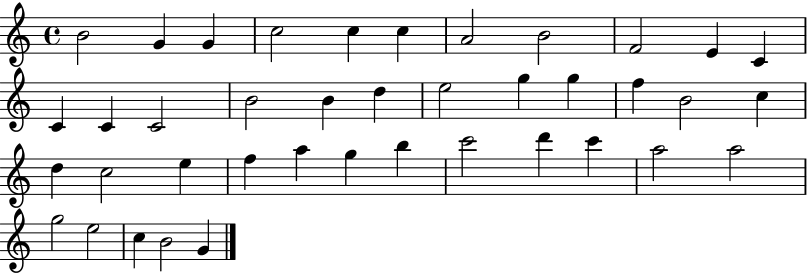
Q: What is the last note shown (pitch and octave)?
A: G4